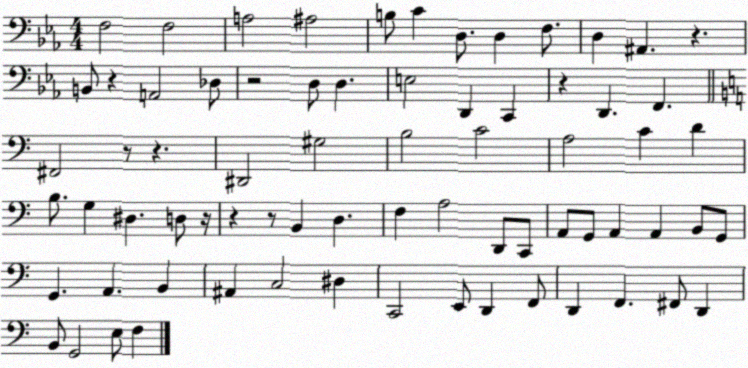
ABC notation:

X:1
T:
M:4/4
L:1/8
K:Eb clef=bass
F,4 F,4 | =A,4 ^A,4 | =B, C2 D,3/2 D,2 F,3/2 | D,2 ^A,,3 z3 |
=B,, z2 =A,,4 _D, | z4 D, D,3 | =E,4 D,,2 C,,2 | z2 D,,3 F,,3 ||
K:Am clef=bass
^F,,4 z z3 | ^D,,4 ^G,4 | B,4 C4 | A,4 C2 D2 |
B,3/2 G,2 ^D,3 =D, z/2 | z2 z B,,2 D,3 | F,2 A,4 D,, C,, | A,, G,, A,,2 A,,2 B,, G,, |
G,,3 A,,3 B,,2 | ^A,,2 C,4 ^D,2 | C,,4 E,, D,,2 F,, | D,,2 F,,3 ^F,, D,,2 |
B,, G,,4 E, F,2 |]